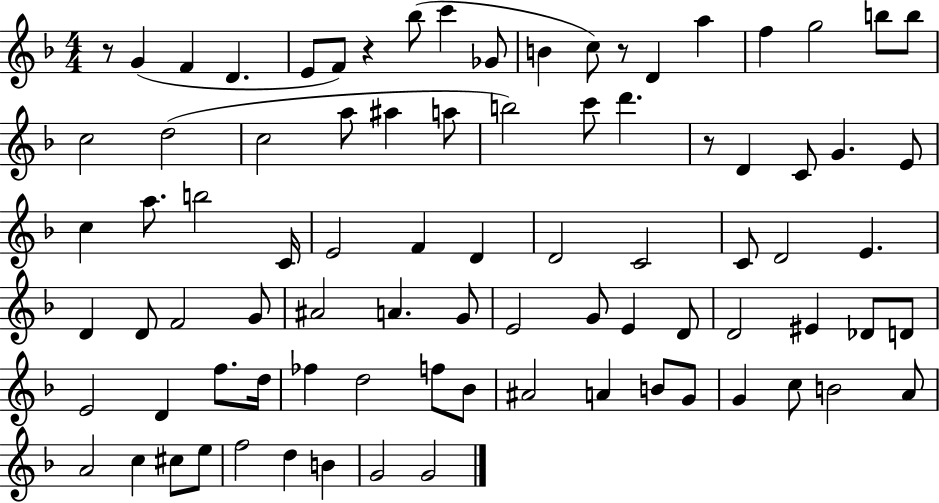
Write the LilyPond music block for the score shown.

{
  \clef treble
  \numericTimeSignature
  \time 4/4
  \key f \major
  r8 g'4( f'4 d'4. | e'8 f'8) r4 bes''8( c'''4 ges'8 | b'4 c''8) r8 d'4 a''4 | f''4 g''2 b''8 b''8 | \break c''2 d''2( | c''2 a''8 ais''4 a''8 | b''2) c'''8 d'''4. | r8 d'4 c'8 g'4. e'8 | \break c''4 a''8. b''2 c'16 | e'2 f'4 d'4 | d'2 c'2 | c'8 d'2 e'4. | \break d'4 d'8 f'2 g'8 | ais'2 a'4. g'8 | e'2 g'8 e'4 d'8 | d'2 eis'4 des'8 d'8 | \break e'2 d'4 f''8. d''16 | fes''4 d''2 f''8 bes'8 | ais'2 a'4 b'8 g'8 | g'4 c''8 b'2 a'8 | \break a'2 c''4 cis''8 e''8 | f''2 d''4 b'4 | g'2 g'2 | \bar "|."
}